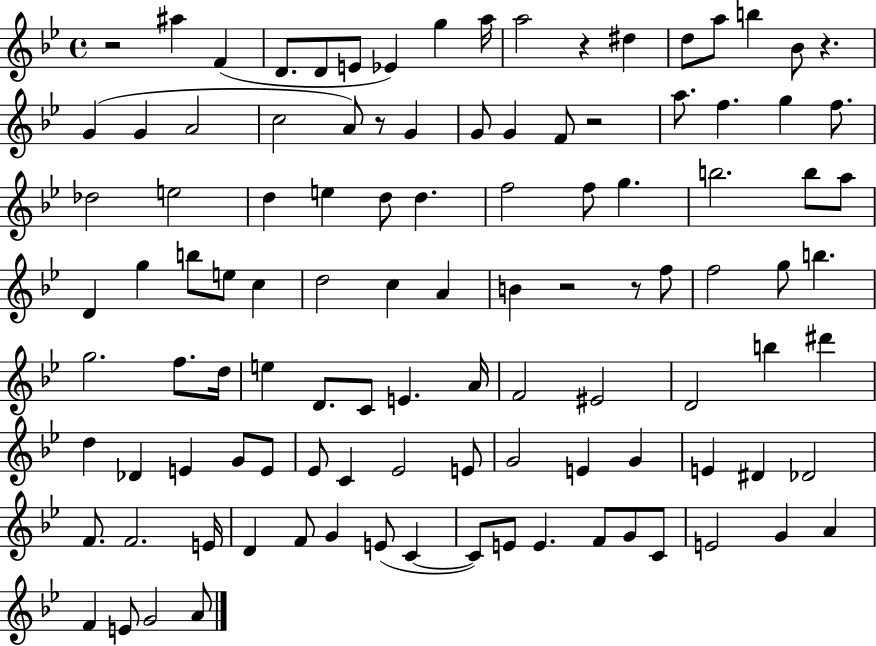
{
  \clef treble
  \time 4/4
  \defaultTimeSignature
  \key bes \major
  r2 ais''4 f'4( | d'8. d'8 e'8 ees'4) g''4 a''16 | a''2 r4 dis''4 | d''8 a''8 b''4 bes'8 r4. | \break g'4( g'4 a'2 | c''2 a'8) r8 g'4 | g'8 g'4 f'8 r2 | a''8. f''4. g''4 f''8. | \break des''2 e''2 | d''4 e''4 d''8 d''4. | f''2 f''8 g''4. | b''2. b''8 a''8 | \break d'4 g''4 b''8 e''8 c''4 | d''2 c''4 a'4 | b'4 r2 r8 f''8 | f''2 g''8 b''4. | \break g''2. f''8. d''16 | e''4 d'8. c'8 e'4. a'16 | f'2 eis'2 | d'2 b''4 dis'''4 | \break d''4 des'4 e'4 g'8 e'8 | ees'8 c'4 ees'2 e'8 | g'2 e'4 g'4 | e'4 dis'4 des'2 | \break f'8. f'2. e'16 | d'4 f'8 g'4 e'8( c'4~ | c'8) e'8 e'4. f'8 g'8 c'8 | e'2 g'4 a'4 | \break f'4 e'8 g'2 a'8 | \bar "|."
}